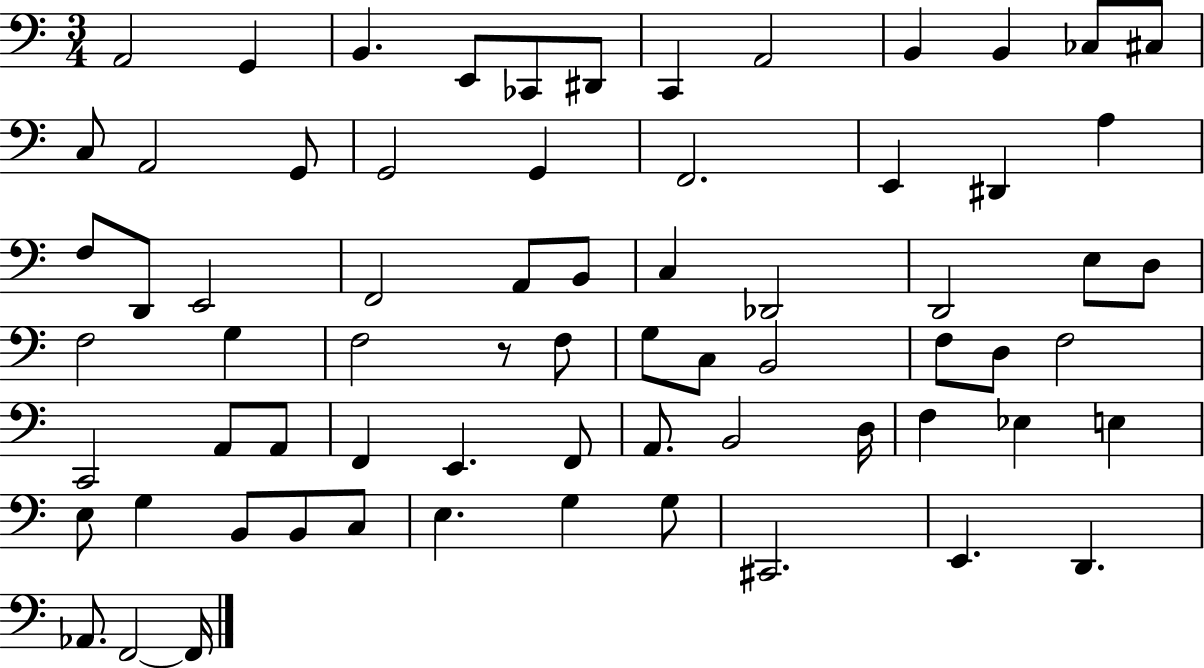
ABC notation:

X:1
T:
M:3/4
L:1/8
K:C clef=bass
A,,4 G,,2 | B,,3 E,, _C,, ^D,, | C,,2 A,,4 | B,,2 B,,2 _C, ^C, |
C, A,,4 G,, | G,,4 G,,2 | F,,6 | E,,2 ^D,,2 A,2 |
F, D,, E,,4 | F,,4 A,, B,, | C,2 _D,,4 | D,,4 E, D, |
F,4 G,2 | F,4 z F, | G, C, B,,4 | F, D, F,4 |
C,,4 A,, A,, | F,,2 E,,3 F,, | A,,3/2 B,,4 D,/2 | F,2 _E,2 =E,2 |
E, G,2 B,, B,, C, | E,3 G,2 G, | ^C,,6 | E,,3 D,,3 |
_A,,3/2 F,,4- F,,/2 |]